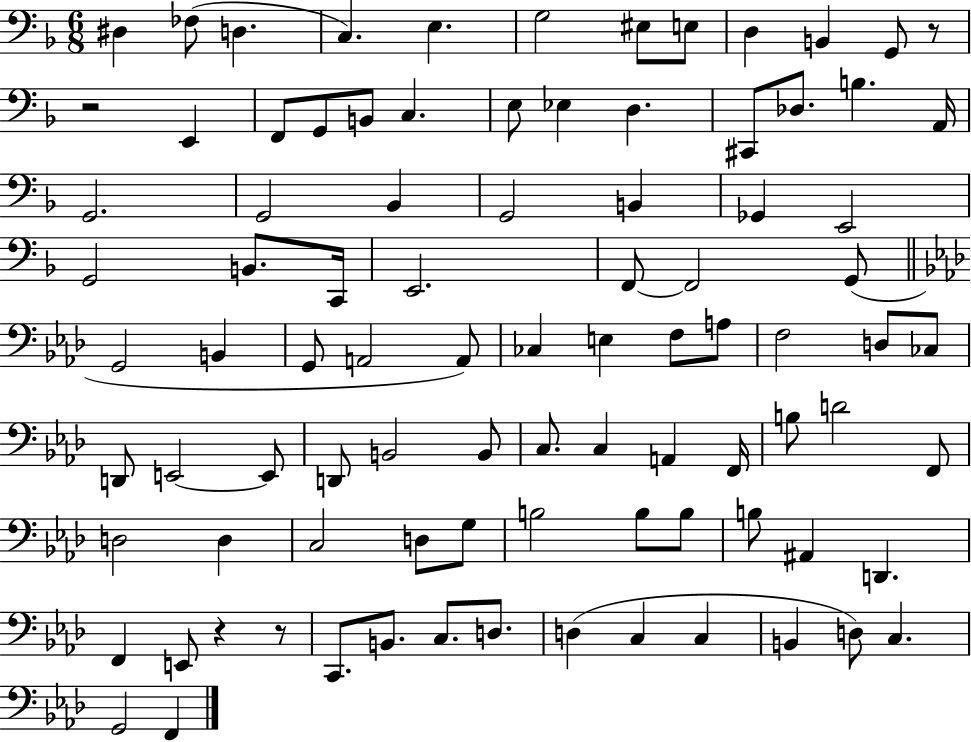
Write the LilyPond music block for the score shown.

{
  \clef bass
  \numericTimeSignature
  \time 6/8
  \key f \major
  dis4 fes8( d4. | c4.) e4. | g2 eis8 e8 | d4 b,4 g,8 r8 | \break r2 e,4 | f,8 g,8 b,8 c4. | e8 ees4 d4. | cis,8 des8. b4. a,16 | \break g,2. | g,2 bes,4 | g,2 b,4 | ges,4 e,2 | \break g,2 b,8. c,16 | e,2. | f,8~ f,2 g,8( | \bar "||" \break \key aes \major g,2 b,4 | g,8 a,2 a,8) | ces4 e4 f8 a8 | f2 d8 ces8 | \break d,8 e,2~ e,8 | d,8 b,2 b,8 | c8. c4 a,4 f,16 | b8 d'2 f,8 | \break d2 d4 | c2 d8 g8 | b2 b8 b8 | b8 ais,4 d,4. | \break f,4 e,8 r4 r8 | c,8. b,8. c8. d8. | d4( c4 c4 | b,4 d8) c4. | \break g,2 f,4 | \bar "|."
}